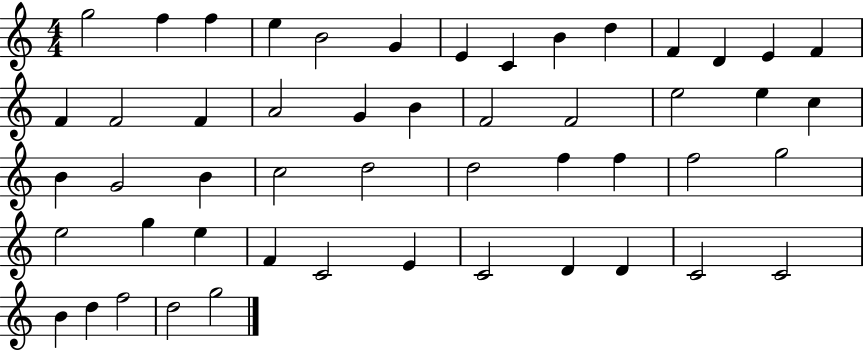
G5/h F5/q F5/q E5/q B4/h G4/q E4/q C4/q B4/q D5/q F4/q D4/q E4/q F4/q F4/q F4/h F4/q A4/h G4/q B4/q F4/h F4/h E5/h E5/q C5/q B4/q G4/h B4/q C5/h D5/h D5/h F5/q F5/q F5/h G5/h E5/h G5/q E5/q F4/q C4/h E4/q C4/h D4/q D4/q C4/h C4/h B4/q D5/q F5/h D5/h G5/h